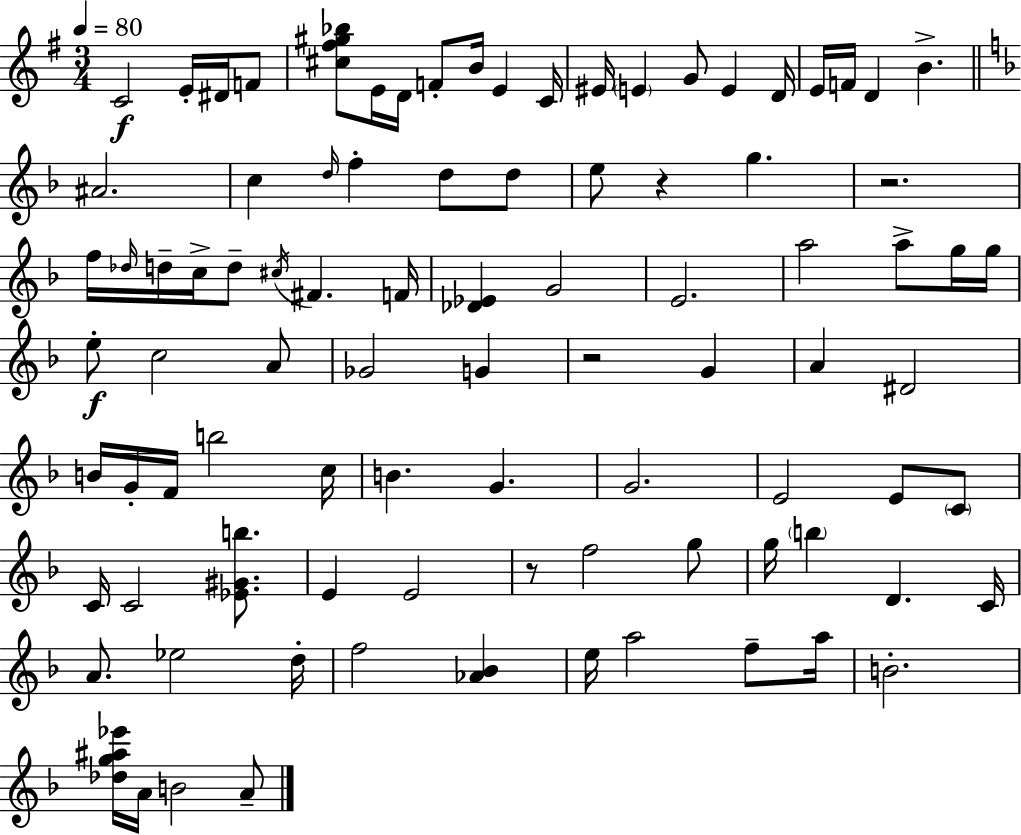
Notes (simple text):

C4/h E4/s D#4/s F4/e [C#5,F#5,G#5,Bb5]/e E4/s D4/s F4/e B4/s E4/q C4/s E#4/s E4/q G4/e E4/q D4/s E4/s F4/s D4/q B4/q. A#4/h. C5/q {D5/s} F5/q D5/e D5/e E5/e R/q G5/q. R/h. F5/s {Db5/s} D5/s C5/s D5/e {C#5/s} F#4/q. F4/s [Db4,Eb4]/q G4/h E4/h. A5/h A5/e G5/s G5/s E5/e C5/h A4/e Gb4/h G4/q R/h G4/q A4/q D#4/h B4/s G4/s F4/s B5/h C5/s B4/q. G4/q. G4/h. E4/h E4/e C4/e C4/s C4/h [Eb4,G#4,B5]/e. E4/q E4/h R/e F5/h G5/e G5/s B5/q D4/q. C4/s A4/e. Eb5/h D5/s F5/h [Ab4,Bb4]/q E5/s A5/h F5/e A5/s B4/h. [Db5,G5,A#5,Eb6]/s A4/s B4/h A4/e